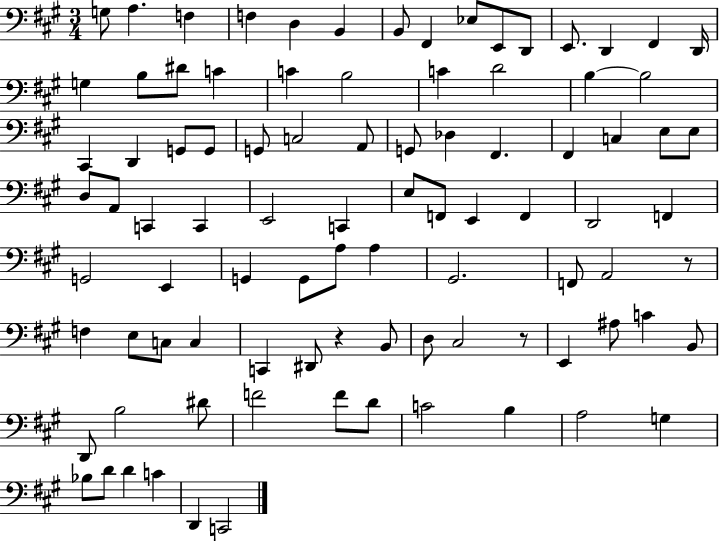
X:1
T:
M:3/4
L:1/8
K:A clef=bass
=G, A,3 =F,2 | =F,2 D,2 B,,2 | B,, F,,2 _E, =E,, D,, | E,,3/2 D,,2 F,,2 D,,/2 |
=G,2 B, ^D =C2 | =C2 B,4 | =C2 D4 | B,2- B,4 |
C,,2 D,,2 =G,, =G,, | =G,, =C,4 A,, | =G,, _D,2 F,,3 | F,,2 =C,2 E, E, |
D, A,, =C,,2 =C,,2 | E,,4 =C,,2 | E, =F,, E,,2 =F,,2 | D,,4 =F,,2 |
=G,,4 E,,2 | =G,,2 =G,, A, A,2 | G,,6 | =F,, A,,4 z |
=F,2 E, =C, =C,2 | =C,,2 ^D,, z2 B,, | D, C,4 z | E,,2 ^A, =C2 B,, |
D,, B,4 ^D | =F4 =F D | =C4 B,2 | A,4 =G,2 |
_B, D D2 =C2 | D,,2 =C,,4 |]